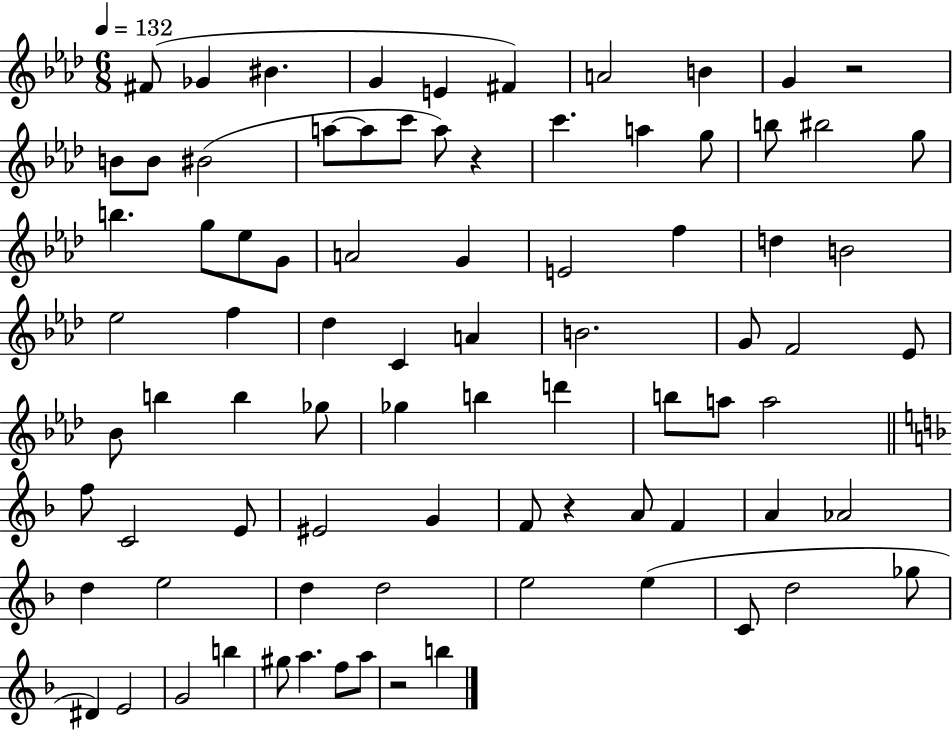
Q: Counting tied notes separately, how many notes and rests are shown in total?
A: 83